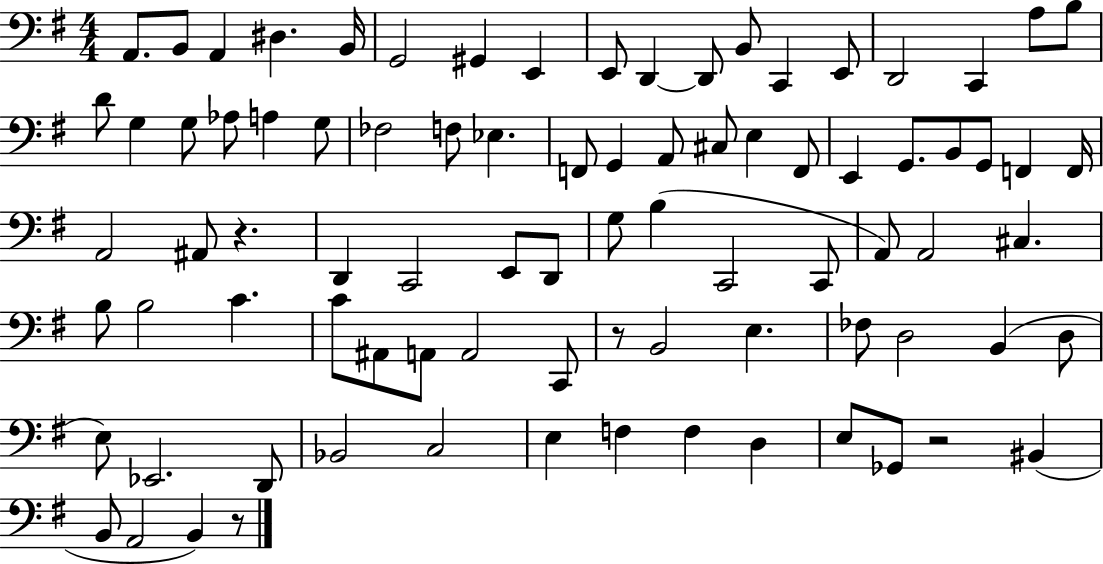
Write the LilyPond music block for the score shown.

{
  \clef bass
  \numericTimeSignature
  \time 4/4
  \key g \major
  a,8. b,8 a,4 dis4. b,16 | g,2 gis,4 e,4 | e,8 d,4~ d,8 b,8 c,4 e,8 | d,2 c,4 a8 b8 | \break d'8 g4 g8 aes8 a4 g8 | fes2 f8 ees4. | f,8 g,4 a,8 cis8 e4 f,8 | e,4 g,8. b,8 g,8 f,4 f,16 | \break a,2 ais,8 r4. | d,4 c,2 e,8 d,8 | g8 b4( c,2 c,8 | a,8) a,2 cis4. | \break b8 b2 c'4. | c'8 ais,8 a,8 a,2 c,8 | r8 b,2 e4. | fes8 d2 b,4( d8 | \break e8) ees,2. d,8 | bes,2 c2 | e4 f4 f4 d4 | e8 ges,8 r2 bis,4( | \break b,8 a,2 b,4) r8 | \bar "|."
}